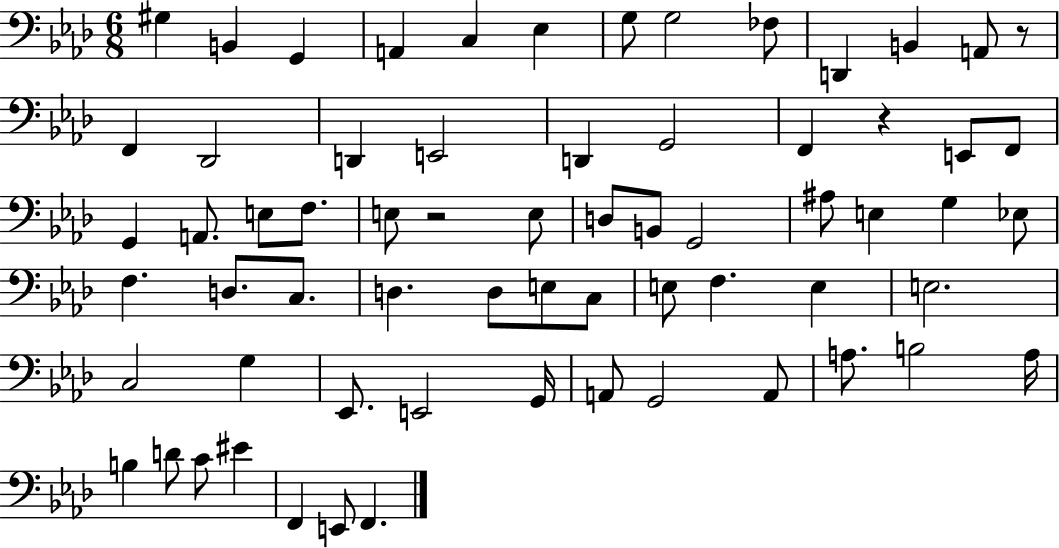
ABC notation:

X:1
T:
M:6/8
L:1/8
K:Ab clef=bass
^G,2 =B,,2 =G,,2 | =A,,2 C,2 E,2 | G, G,4 _F, | =D,,2 =B,,2 =A,, z |
F,,2 D,,4 | =D,,2 =E,,4 | =D,,2 G,,4 | F,,2 z2 =E,, F,, |
G,,2 =A,,3/2 =E, F,3/2 | =E, z4 =E, | =D, =B,, G,,4 | ^A, =E,2 G,2 _E, |
F,3 =D,3/2 C,3/2 | =D,3 =D, =E, C, | =E, F,3 =E,2 | =E,6 |
C,4 G,2 | E,,3/2 =E,,4 G,,/2 | =A,, G,,4 =A,, | =A,3/2 =B,4 =A,/2 |
=B,2 =D C ^E2 | F,,2 =E,, F,,3 |]